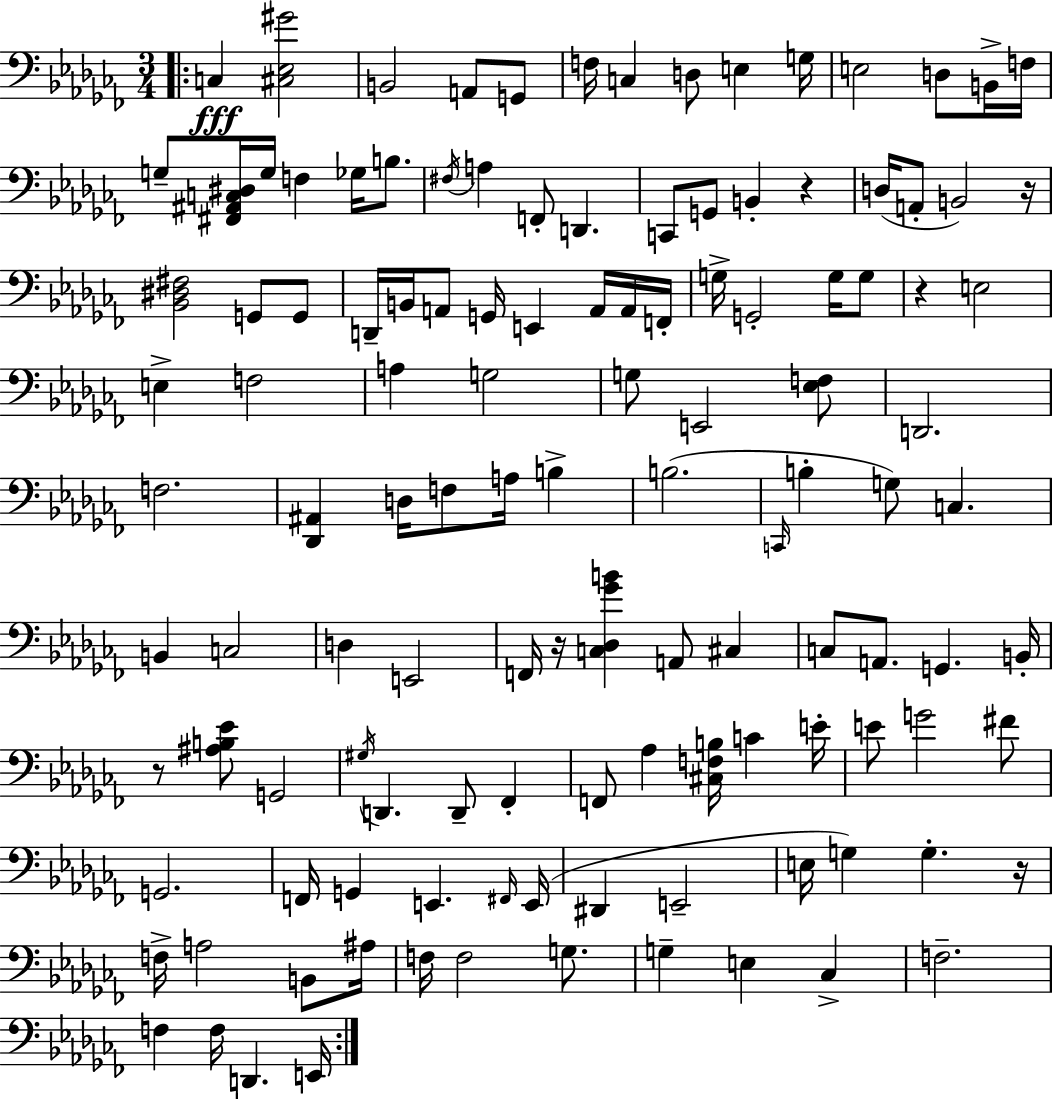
C3/q [C#3,Eb3,G#4]/h B2/h A2/e G2/e F3/s C3/q D3/e E3/q G3/s E3/h D3/e B2/s F3/s G3/e [F#2,A#2,C3,D#3]/s G3/s F3/q Gb3/s B3/e. {F#3/s} A3/q F2/e D2/q. C2/e G2/e B2/q R/q D3/s A2/e B2/h R/s [Bb2,D#3,F#3]/h G2/e G2/e D2/s B2/s A2/e G2/s E2/q A2/s A2/s F2/s G3/s G2/h G3/s G3/e R/q E3/h E3/q F3/h A3/q G3/h G3/e E2/h [Eb3,F3]/e D2/h. F3/h. [Db2,A#2]/q D3/s F3/e A3/s B3/q B3/h. {C2/s} B3/q G3/e C3/q. B2/q C3/h D3/q E2/h F2/s R/s [C3,Db3,Gb4,B4]/q A2/e C#3/q C3/e A2/e. G2/q. B2/s R/e [A#3,B3,Eb4]/e G2/h {G#3/s} D2/q. D2/e Fb2/q F2/e Ab3/q [C#3,F3,B3]/s C4/q E4/s E4/e G4/h F#4/e G2/h. F2/s G2/q E2/q. {F#2/s} E2/s D#2/q E2/h E3/s G3/q G3/q. R/s F3/s A3/h B2/e A#3/s F3/s F3/h G3/e. G3/q E3/q Cb3/q F3/h. F3/q F3/s D2/q. E2/s